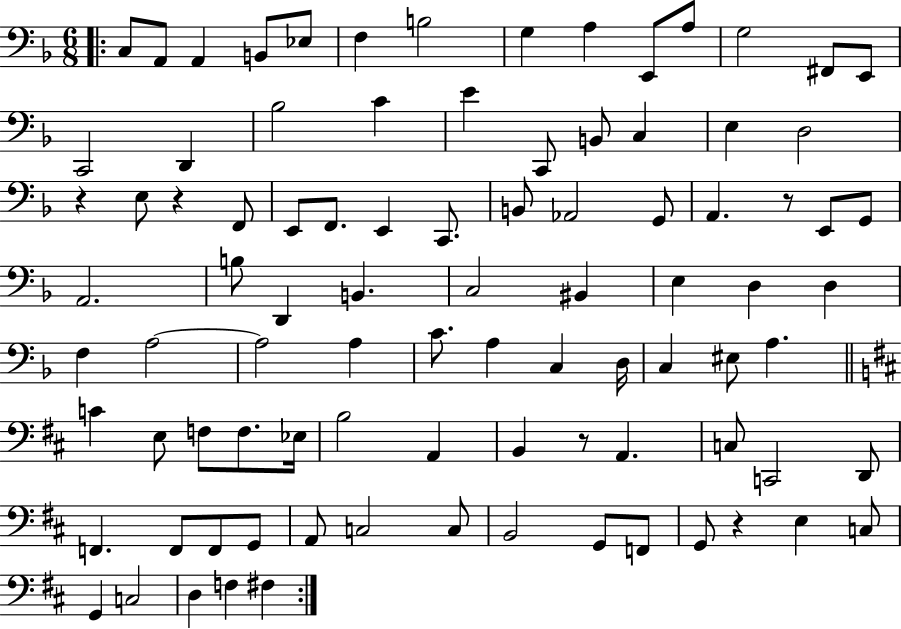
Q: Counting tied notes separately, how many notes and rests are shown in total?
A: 91